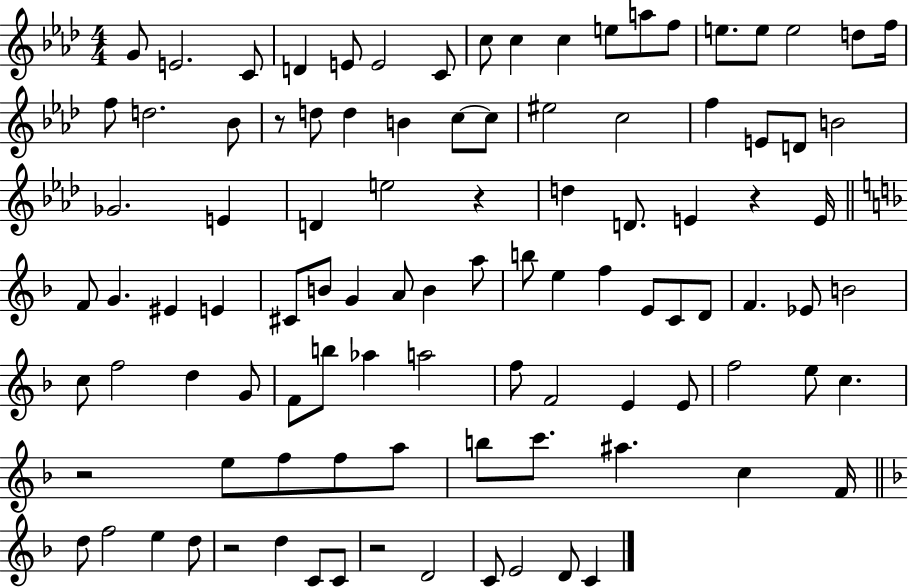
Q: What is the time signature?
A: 4/4